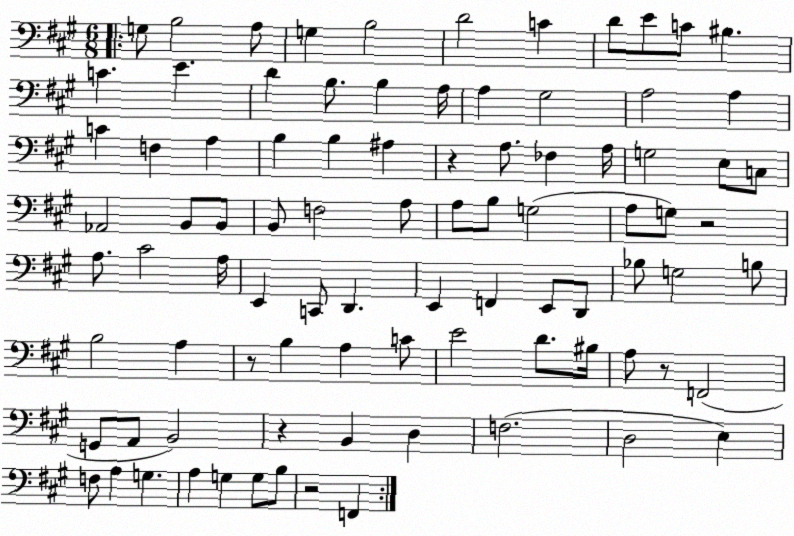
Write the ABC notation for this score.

X:1
T:
M:6/8
L:1/8
K:A clef=bass
|: =G, B,4 A, | =G,2 B,4 | D4 =C2 | D E =C ^B,3 |
=C3 E3 | D2 B,3/2 B,2 A,/2 | A,2 G,4 | A,4 A,2 |
=C2 =F,2 A,2 | B,2 B,2 ^A,2 | z2 A,3/2 _F,2 A,/2 | =G,4 E, =C, |
_A,,4 B,, B,, | B,, =F,4 A, | A, B, (=G,4 | A, =G,) z4 |
A,3/2 C4 A,/2 | E,,2 =C,, D,,3 | E,,2 =F,,2 E,, D,, | _B, =G,4 =B, |
B,4 A,2 | z B,2 A,2 =C | E4 D3/2 ^B,/2 | A, z (=F,,4 |
=G,, A,, B,,4) | z2 B,,2 D,2 | (=F,6 | D,4 E,2) |
=F, A,2 =G,3 | A,2 =G,2 =G, B, | z4 =F,,2 :|